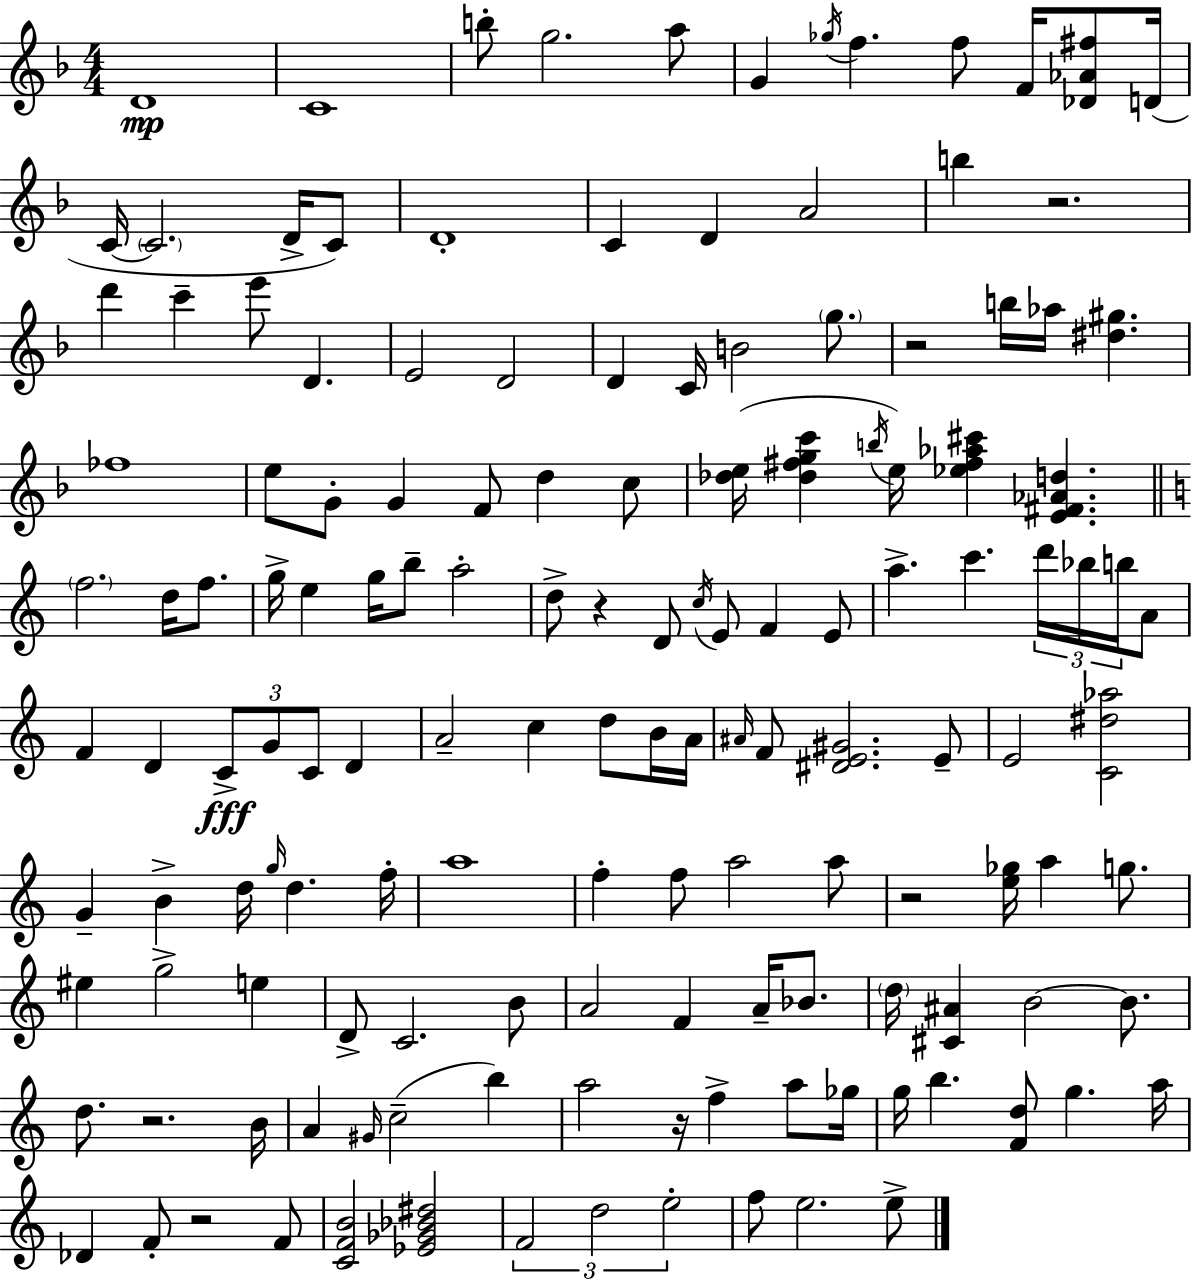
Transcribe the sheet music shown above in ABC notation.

X:1
T:
M:4/4
L:1/8
K:Dm
!mp!D8 | C8 | .=b g6 a | G2 {/_g/2} f3 f F/2 [_D_A^f] (=D/2 |
C/2- C6 !accent!D/2 C) | .D8 | C2 D2 A4 | =b2 z6 |
d'2 !tenuto!c'2 e' D3 | E4 D4 | D2 C/2 =B4 g3/2 | z4 =b/2 _a/2 [^d^g]3 |
_f8 | e .G G2 F d2 c | ([_de]/2 [_d^fgc']2 {/=b/2} e/2) [_e^f_a^c']2 [=E^F_A=d]3 ||
K:C
f6 d/2 f3/2 | !accent!g/2 e2 g/2 !tenuto!b .a4 | !accent!d z2 D {/c/2} E F2 E | !accent!a3 c'3 (3d'/2 _b/2 =b/2 A |
F2 D2 (3!fff!!accent!C G C D2 | !tenuto!A4 c2 d B/2 A/2 | {^A/2} F [^DE^G]6 !tenuto!E | E4 [C^d_a]4 |
!tenuto!G2 !accent!B2 d/2 {g/2} d3 .f/2 | a8 | .f2 f a4 a | z4 [e_g]/2 a2 =g3/2 |
^e2 !accent!g4 =e2 | !accent!D C6 B | A4 F2 !tenuto!A/2 _B3/2 | d/2 [^C^A]2 B4- B3/2 |
d3/2 z6 B/2 | A2 {^G/2} (!tenuto!c4 b2) | a4 z/2 !accent!f2 a _g/2 | g/2 b3 [Fd] g3 a/2 |
_D2 .F z4 F | [CFB]4 [_E_G_B^d]4 | (3F4 d4 .e4 | f e6 !accent!e |]